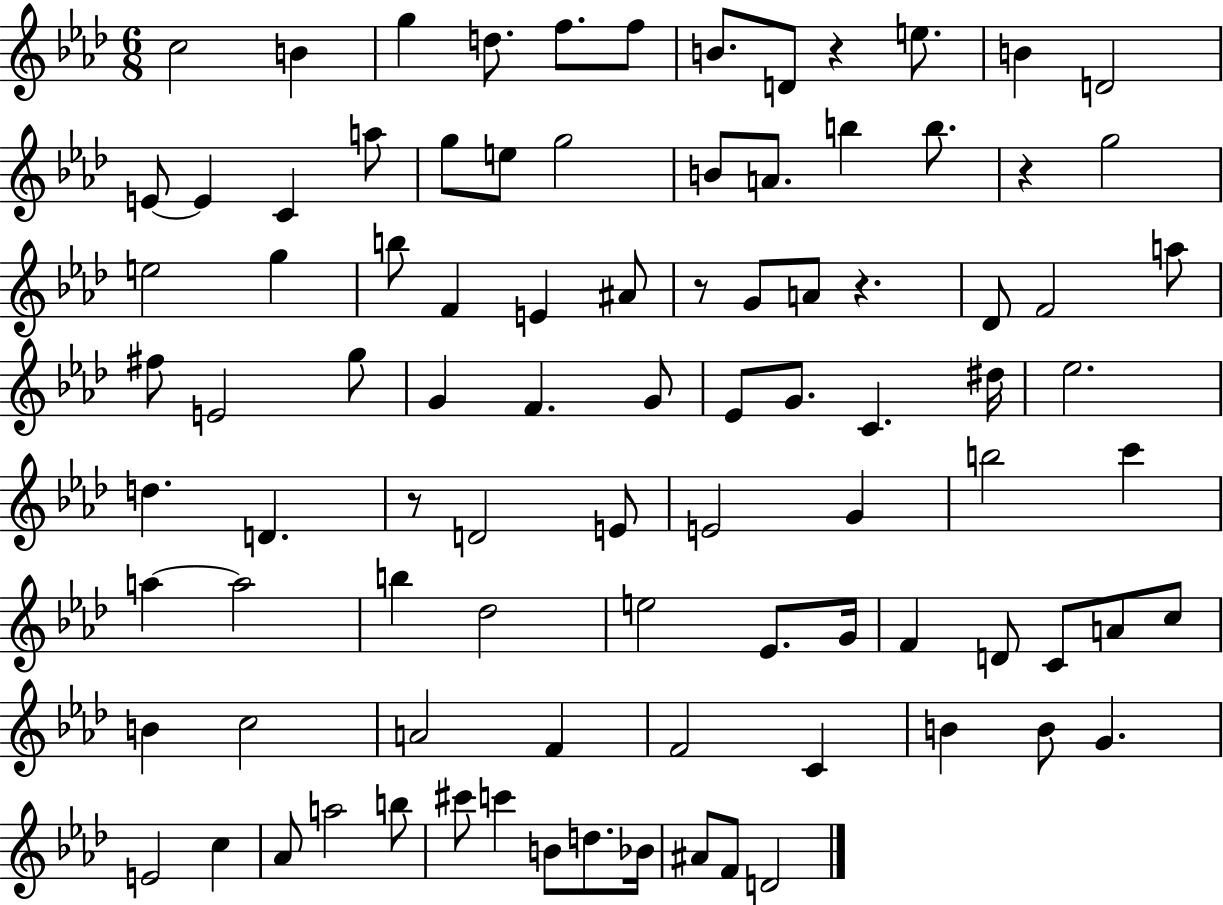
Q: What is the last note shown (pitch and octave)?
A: D4